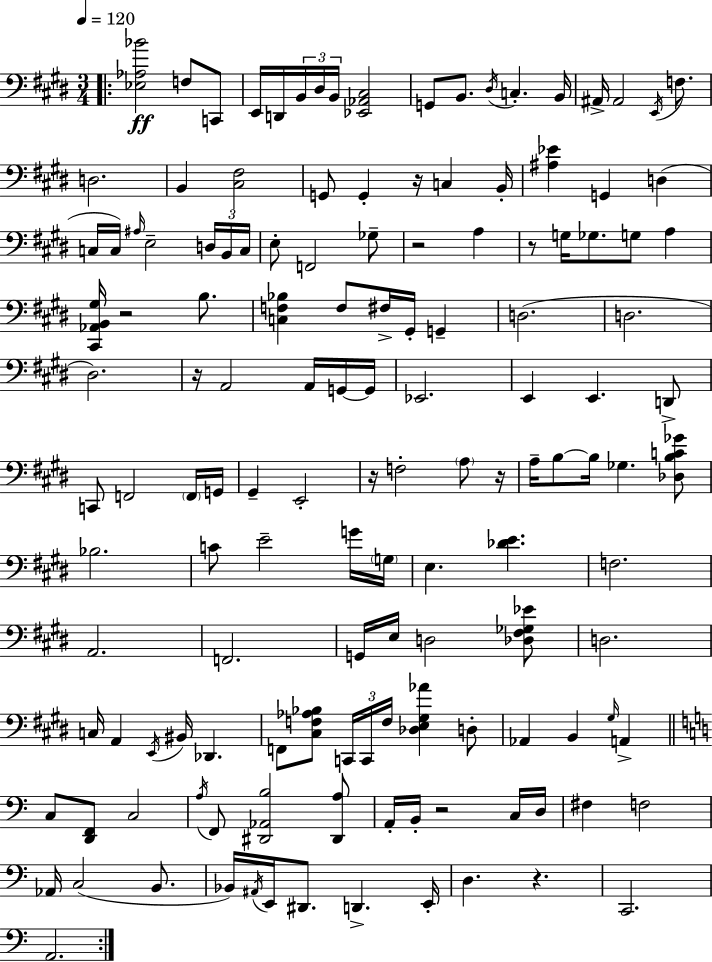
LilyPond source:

{
  \clef bass
  \numericTimeSignature
  \time 3/4
  \key e \major
  \tempo 4 = 120
  \repeat volta 2 { \bar ".|:" <ees aes bes'>2\ff f8 c,8 | e,16 d,16 \tuplet 3/2 { b,16 dis16 b,16 } <ees, aes, cis>2 | g,8 b,8. \acciaccatura { dis16 } c4.-. b,16 | ais,16-> ais,2 \acciaccatura { e,16 } f8. | \break d2. | b,4 <cis fis>2 | g,8 g,4-. r16 c4 b,16-. | <ais ees'>4 g,4 d4( | \break c16 c16) \grace { ais16 } e2-- \tuplet 3/2 { d16 b,16 c16 } | e8-. f,2 ges8-- | r2 a4 | r8 g16 ges8. g8 a4 | \break <cis, aes, b, gis>16 r2 b8. | <c f bes>4 f8 fis16-> gis,16-. g,4-- | d2.( | d2. | \break dis2.) | r16 a,2 a,16 g,16~ g,16 | ees,2. | e,4 e,4. d,8-> | \break c,8 f,2 \parenthesize f,16 g,16 | gis,4-- e,2-. | r16 f2-. \parenthesize a8 r16 | a16-- b8~ b16 ges4. <des b c' ges'>8 | \break bes2. | c'8 e'2-- g'16 \parenthesize g16 | e4. <des' e'>4. | f2. | \break a,2. | f,2. | g,16 e16 d2 <des fis ges ees'>8 | d2. | \break c16 a,4 \acciaccatura { e,16 } bis,16 des,4. | f,8 <cis f aes bes>8 \tuplet 3/2 { c,16 c,16 f16 } <des e gis aes'>4 d8-. | aes,4 b,4 \grace { gis16 } a,4-> | \bar "||" \break \key c \major c8 <d, f,>8 c2 | \acciaccatura { a16 } f,8 <dis, aes, b>2 <dis, a>8 | a,16-. b,16-. r2 c16 d16 | fis4 f2 | \break aes,16 c2( b,8. | bes,16) \acciaccatura { ais,16 } e,16 dis,8. d,4.-> e,16-. | d4. r4. | c,2. | \break a,2. | }
}